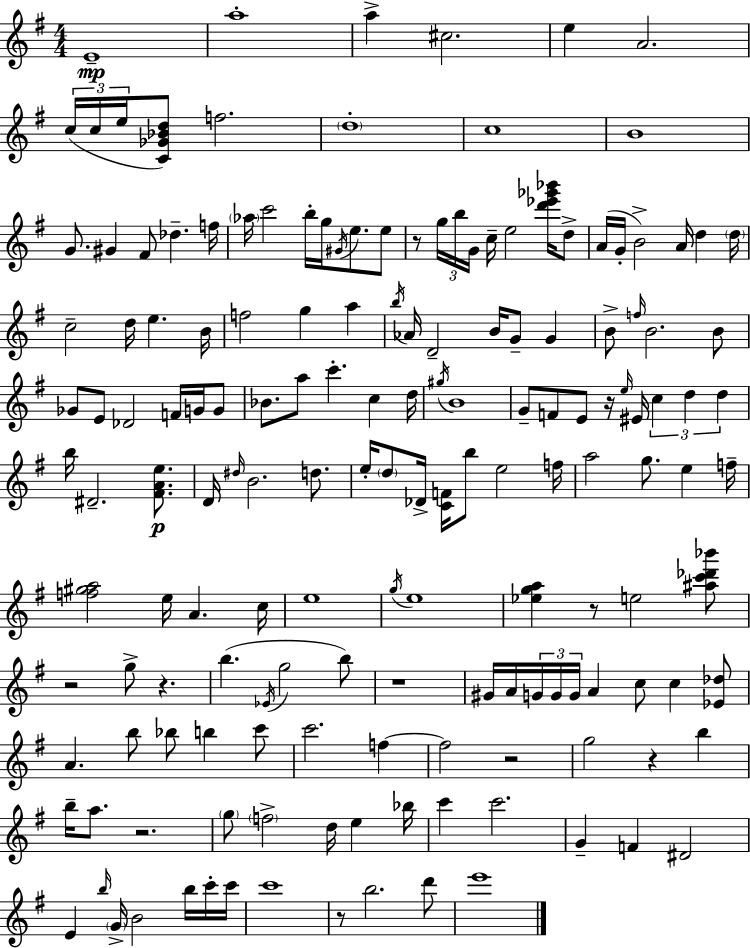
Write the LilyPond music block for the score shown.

{
  \clef treble
  \numericTimeSignature
  \time 4/4
  \key e \minor
  e'1--\mp | a''1-. | a''4-> cis''2. | e''4 a'2. | \break \tuplet 3/2 { c''16( c''16 e''16 } <c' ges' bes' d''>8) f''2. | \parenthesize d''1-. | c''1 | b'1 | \break g'8. gis'4 fis'8 des''4.-- f''16 | \parenthesize aes''16 c'''2 b''16-. g''16 \acciaccatura { gis'16 } e''8. e''8 | r8 \tuplet 3/2 { g''16 b''16 g'16 } c''16-- e''2 <d''' ees''' ges''' bes'''>16 d''8-> | a'16( g'16-. b'2->) a'16 d''4 \parenthesize d''16 | \break c''2-- d''16 e''4. b'16 | f''2 g''4 a''4 | \acciaccatura { b''16 } aes'16 d'2-- b'16 g'8-- g'4 | b'8-> \grace { f''16 } b'2. b'8 | \break ges'8 e'8 des'2 f'16 g'16 g'8 | bes'8. a''8 c'''4.-. c''4 d''16 | \acciaccatura { gis''16 } b'1 | g'8-- f'8 e'8 r16 \grace { e''16 } eis'16 \tuplet 3/2 { c''4 d''4 d''4 } | \break b''16 dis'2.-- <fis' a' e''>8.\p | d'16 \grace { dis''16 } b'2. d''8. | e''16-. \parenthesize d''8 des'16-> <c' f'>16 b''8 e''2 f''16 | a''2 g''8. e''4 f''16-- | \break <f'' gis'' a''>2 e''16 a'4. c''16 | e''1 | \acciaccatura { g''16 } e''1 | <ees'' g'' a''>4 r8 e''2 <ais'' c''' des''' bes'''>8 | \break r2 g''8-> r4. | b''4.( \acciaccatura { ees'16 } g''2 b''8) | r1 | gis'16 a'16 \tuplet 3/2 { g'16 g'16 g'16 } a'4 c''8 c''4 <ees' des''>8 | \break a'4. b''8 bes''8 b''4 c'''8 | c'''2. f''4~ | f''2 r2 | g''2 r4 b''4 | \break b''16-- a''8. r2. | \parenthesize g''8 \parenthesize f''2-> d''16 e''4 bes''16 | c'''4 c'''2. | g'4-- f'4 dis'2 | \break e'4 \grace { b''16 } \parenthesize g'16-> b'2 b''16 c'''16-. c'''16 | c'''1 | r8 b''2. d'''8 | e'''1 | \break \bar "|."
}